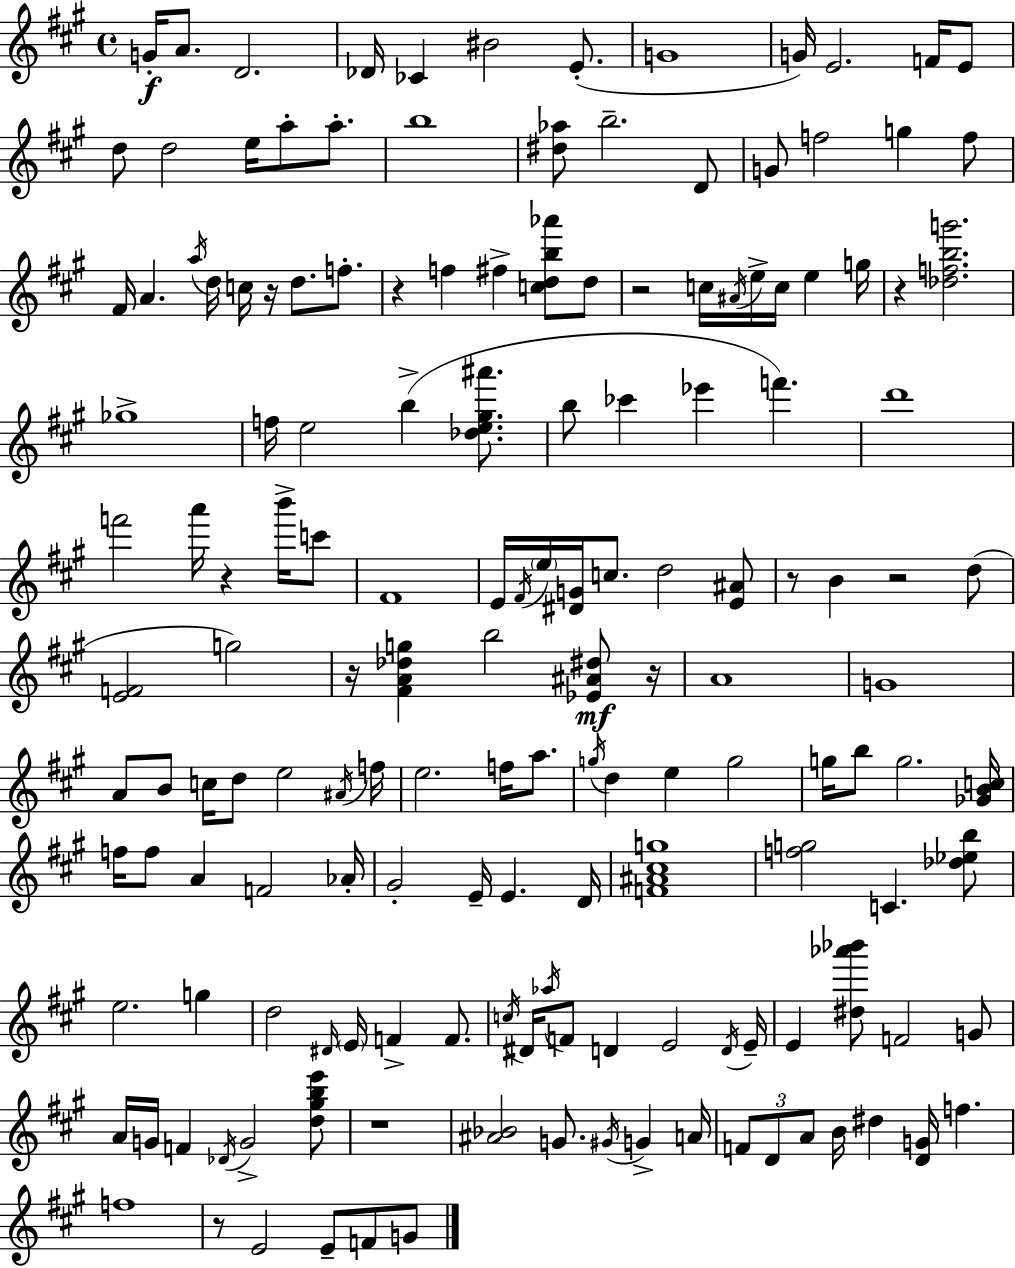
{
  \clef treble
  \time 4/4
  \defaultTimeSignature
  \key a \major
  g'16-.\f a'8. d'2. | des'16 ces'4 bis'2 e'8.-.( | g'1 | g'16) e'2. f'16 e'8 | \break d''8 d''2 e''16 a''8-. a''8.-. | b''1 | <dis'' aes''>8 b''2.-- d'8 | g'8 f''2 g''4 f''8 | \break fis'16 a'4. \acciaccatura { a''16 } d''16 c''16 r16 d''8. f''8.-. | r4 f''4 fis''4-> <c'' d'' b'' aes'''>8 d''8 | r2 c''16 \acciaccatura { ais'16 } e''16-> c''16 e''4 g''16 | r4 <des'' f'' b'' g'''>2. | \break ges''1-> | f''16 e''2 b''4->( <des'' e'' gis'' ais'''>8. | b''8 ces'''4 ees'''4 f'''4.) | d'''1 | \break f'''2 a'''16 r4 b'''16-> c'''8 | fis'1 | e'16 \acciaccatura { fis'16 } \parenthesize e''16 <dis' g'>16 c''8. d''2 <e' ais'>8 | r8 b'4 r2 d''8( | \break <e' f'>2 g''2) | r16 <fis' a' des'' g''>4 b''2 <ees' ais' dis''>8\mf r16 | a'1 | g'1 | \break a'8 b'8 c''16 d''8 e''2 \acciaccatura { ais'16 } f''16 | e''2. f''16 a''8. | \acciaccatura { g''16 } d''4 e''4 g''2 | g''16 b''8 g''2. <ges' b' c''>16 | \break f''16 f''8 a'4 f'2 aes'16-. | gis'2-. e'16-- e'4. d'16 | <f' ais' cis'' g''>1 | <f'' g''>2 c'4. <des'' ees'' b''>8 | \break e''2. g''4 | d''2 \grace { dis'16 } \parenthesize e'16 f'4-> f'8. | \acciaccatura { c''16 } dis'16 \acciaccatura { aes''16 } f'8 d'4 e'2 \acciaccatura { d'16 } e'16-- | e'4 <dis'' aes''' bes'''>8 f'2 g'8 | \break a'16 g'16 f'4 \acciaccatura { des'16 } g'2-> <d'' gis'' b'' e'''>8 | r1 | <ais' bes'>2 g'8. \acciaccatura { gis'16 } g'4-> a'16 | \tuplet 3/2 { f'8 d'8 a'8 } b'16 dis''4 <d' g'>16 f''4. | \break f''1 | r8 e'2 e'8-- f'8 g'8 | \bar "|."
}